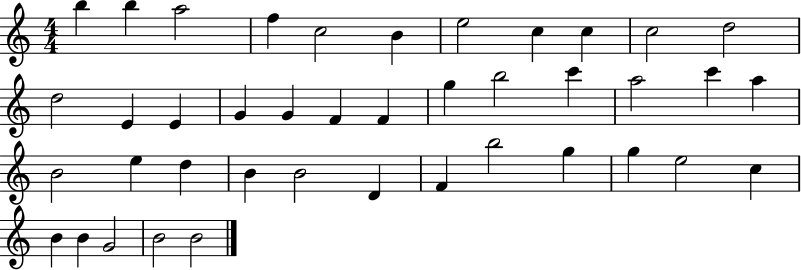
X:1
T:
M:4/4
L:1/8
K:C
b2 b2 a4 | f2 c4 B2 | e4 c2 c2 | c4 d4 |
d4 E2 E2 | G2 G2 F2 F2 | g2 b4 c'2 | a4 c'2 a2 |
B4 e2 d2 | B2 B4 D2 | F2 b4 g2 | g2 e4 c2 |
B2 B2 G4 | B4 B4 |]